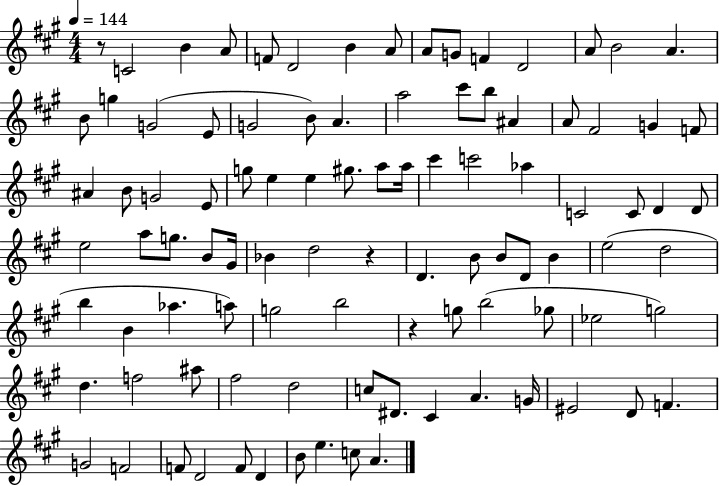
X:1
T:
M:4/4
L:1/8
Q:1/4=144
K:A
z =C4 B2 A | =F D4 B2 A | A =G =F2 D4 | A B4 A3 |
B =g2 (=G4 E | =G4 B) A3 | a4 c' b ^A2 | A F4 =G2 =F |
^A2 B =G4 E | =g e2 e2 ^g3/2 a a/2 | c'2 =c'4 _a2 | =C4 =C D2 D |
e4 a =g3/2 B ^G/2 | _B2 d4 z2 | D3 B B D B2 | (e4 d4 |
b2 B2 _a3 =a) | =g4 b4 | z2 =g (b4 _g | _e4 =g4) |
d3 =f4 ^a | f4 d4 | =c ^D3/2 ^C2 A3 =G/2 | ^E4 D =F3 |
=G4 =F4 | =F D4 =F D2 | B e3 =c A3 |]